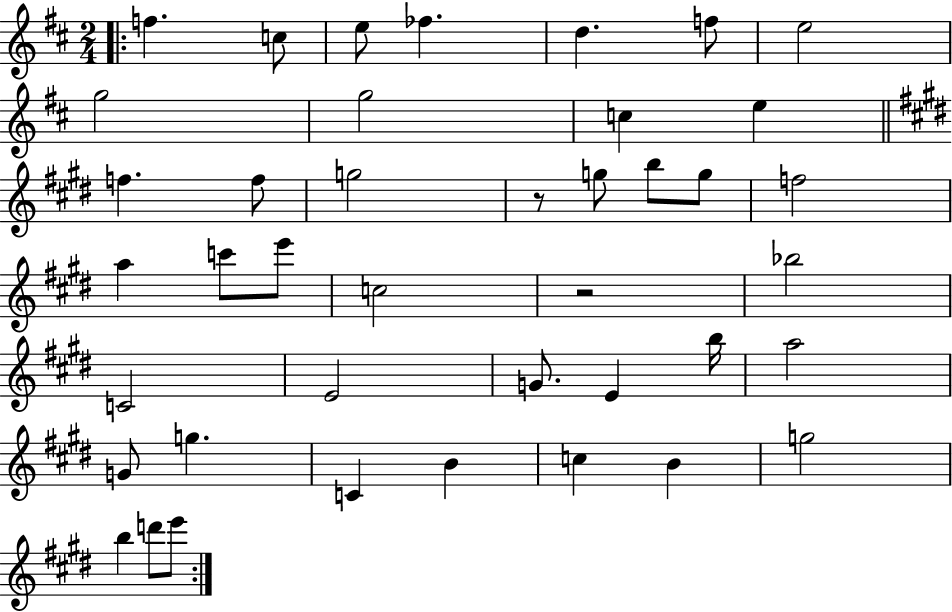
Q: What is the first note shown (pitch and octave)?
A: F5